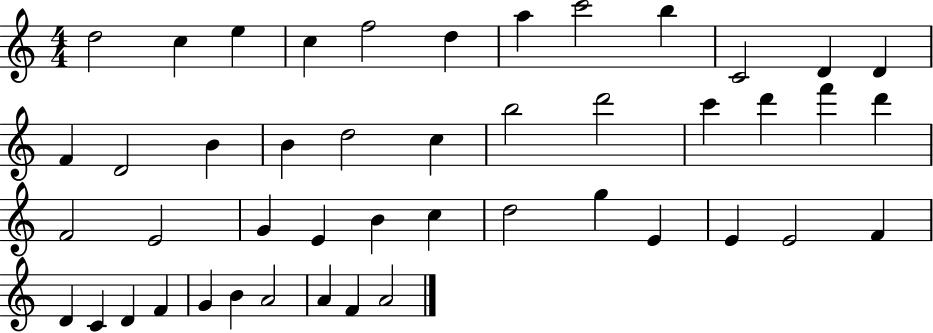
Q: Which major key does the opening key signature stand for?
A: C major